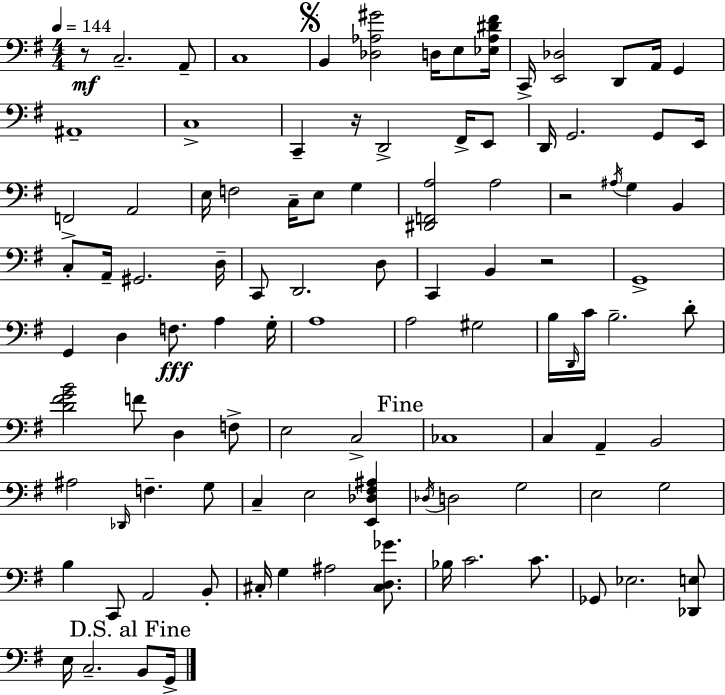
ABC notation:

X:1
T:
M:4/4
L:1/8
Q:1/4=144
K:G clef=bass
!mf!z !tenuto!C,6 !tenuto!A,, | C,8 !segno!| B,,2 [_D,_A,^G]4 =D,/2 E, [_E,_A,^DF]/2 | !accent!C,,/2 [E,,_D,]4 =D,, A,,/2 G,,2 |
!tenuto!^A,,8 | !accent!C,8 | !tenuto!C,,2 z/2 !accent!D,,4 !accent!F,,/2 E,, | D,,/2 G,,6 G,, E,,/2 |
!accent!=F,,4 A,,4 | E,/2 =F,4 !tenuto!C,/2 E, G,2 | [^D,,=F,,A,]4 A,4 | z4 {/^A,/2} G,2 B,,2 |
.C, !tenuto!A,,/2 ^G,,6 !tenuto!D,/2 | C,, D,,6 D, | C,,2 B,,2 z4 | !accent!G,,8 |
G,,2 D,2 !fff!=F,3/2 A,2 .G,/2 | A,8 | A,4 ^G,4 | B,/2 {D,,/2} C/2 !tenuto!B,6 .D |
[DFGB]4 =F D,2 !accent!=F, | E,4 !accent!C,4 "^Fine"| _C,8 | C,2 !tenuto!A,,2 B,,4 |
^A,4 {_D,,/2} !tenuto!=F,3 G, | !tenuto!C,2 E,4 [E,,_D,F,^A,]2 | {/_D,/2} =D,4 G,4 | E,4 G,4 |
B,2 C,, A,,4 .B,, | .^C,/2 G,2 ^A,4 [^C,D,_G]3/2 | _B,/2 C6 C3/2 | _G,, _E,6 [_D,,=E,] |
E,/2 !tenuto!C,6 B,, !accent!G,,/2 "^D.S. al Fine"|]